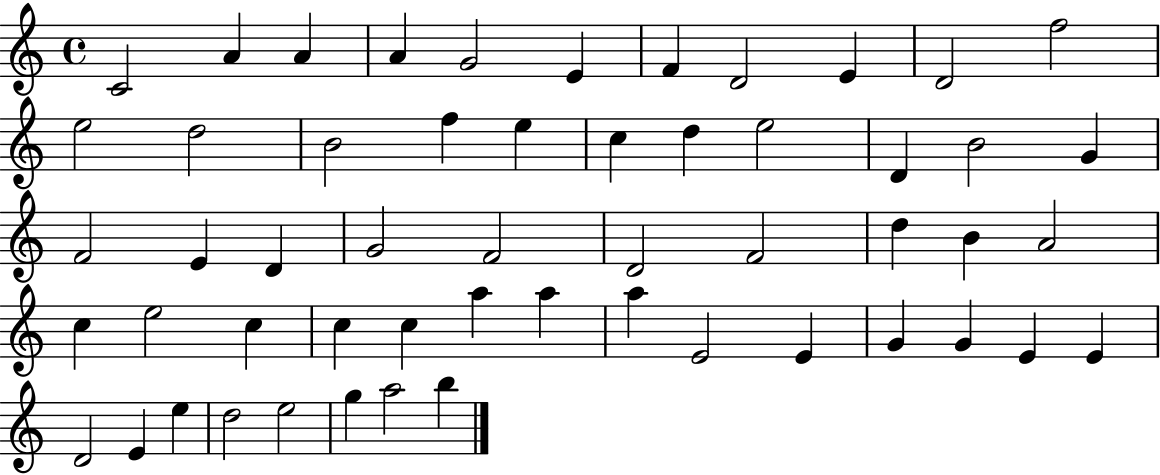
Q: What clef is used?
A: treble